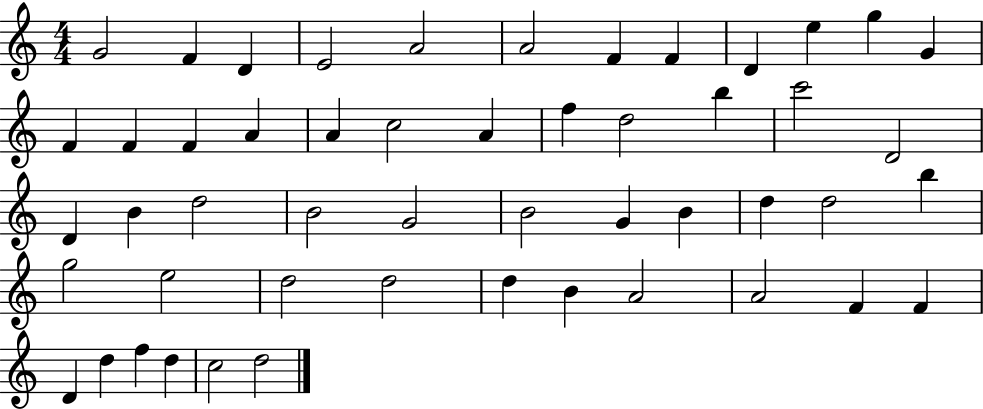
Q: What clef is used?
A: treble